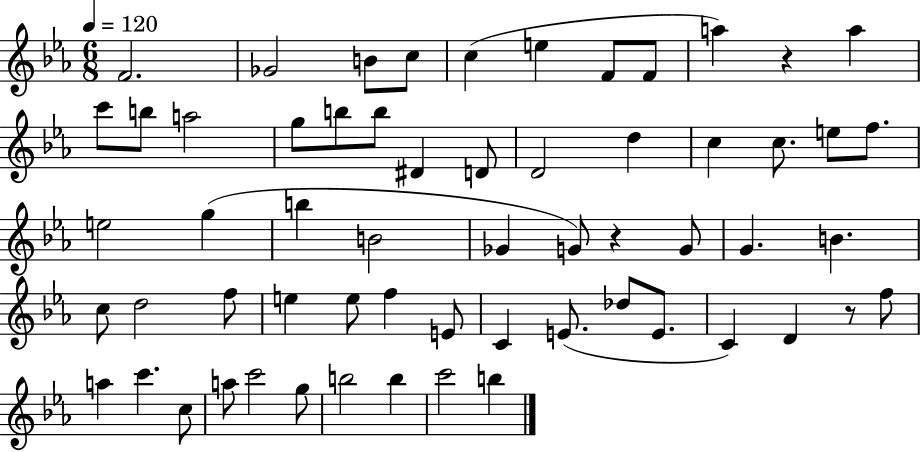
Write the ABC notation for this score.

X:1
T:
M:6/8
L:1/8
Q:1/4=120
K:Eb
F6 | _G4 =B c | (c2 =e2 F F | =a2) z2 =a2 |
c' =b =a4 | g =b =b ^D2 =D | D4 d2 | c2 c3/2 =e f3/2 |
=e4 (g2 | =b2 =B4 | _G2 =G) z2 =G | G3 =B3 |
c d4 f | =e2 =e f2 =E | C2 (=E3/2 _d =E3/2 | C2) D2 z f |
=a2 c'3 c | =a c'4 g | =b4 =b2 | c'4 =b2 |]